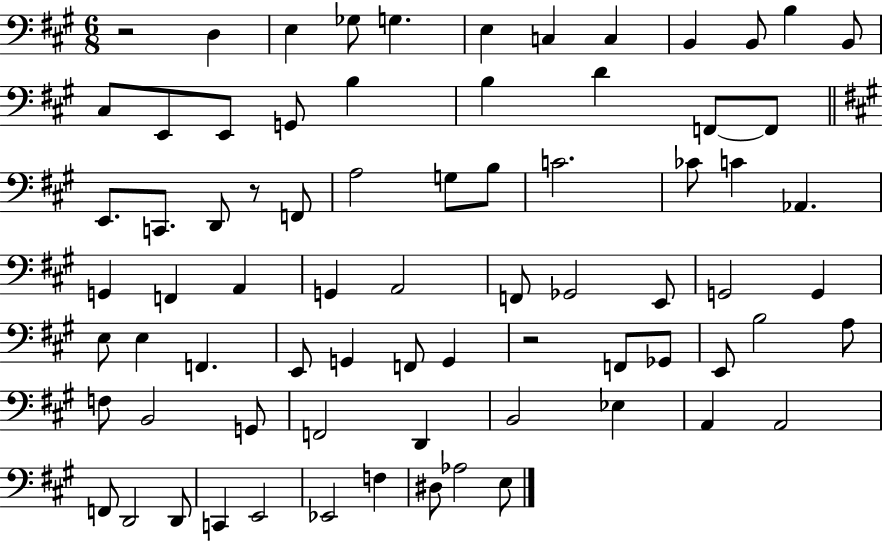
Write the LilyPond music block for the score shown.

{
  \clef bass
  \numericTimeSignature
  \time 6/8
  \key a \major
  r2 d4 | e4 ges8 g4. | e4 c4 c4 | b,4 b,8 b4 b,8 | \break cis8 e,8 e,8 g,8 b4 | b4 d'4 f,8~ f,8 | \bar "||" \break \key a \major e,8. c,8. d,8 r8 f,8 | a2 g8 b8 | c'2. | ces'8 c'4 aes,4. | \break g,4 f,4 a,4 | g,4 a,2 | f,8 ges,2 e,8 | g,2 g,4 | \break e8 e4 f,4. | e,8 g,4 f,8 g,4 | r2 f,8 ges,8 | e,8 b2 a8 | \break f8 b,2 g,8 | f,2 d,4 | b,2 ees4 | a,4 a,2 | \break f,8 d,2 d,8 | c,4 e,2 | ees,2 f4 | dis8 aes2 e8 | \break \bar "|."
}